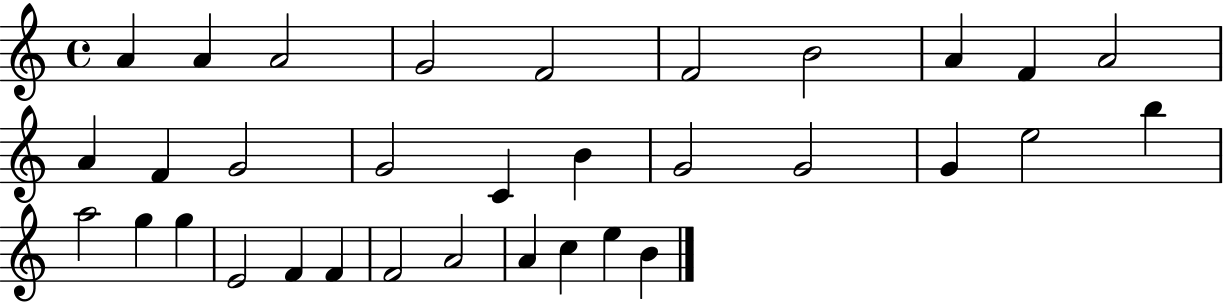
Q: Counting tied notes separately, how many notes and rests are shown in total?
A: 33